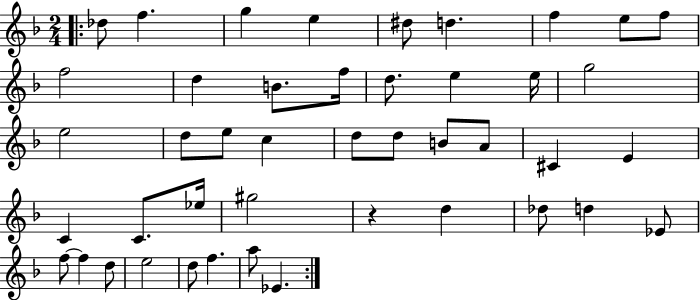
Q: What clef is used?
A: treble